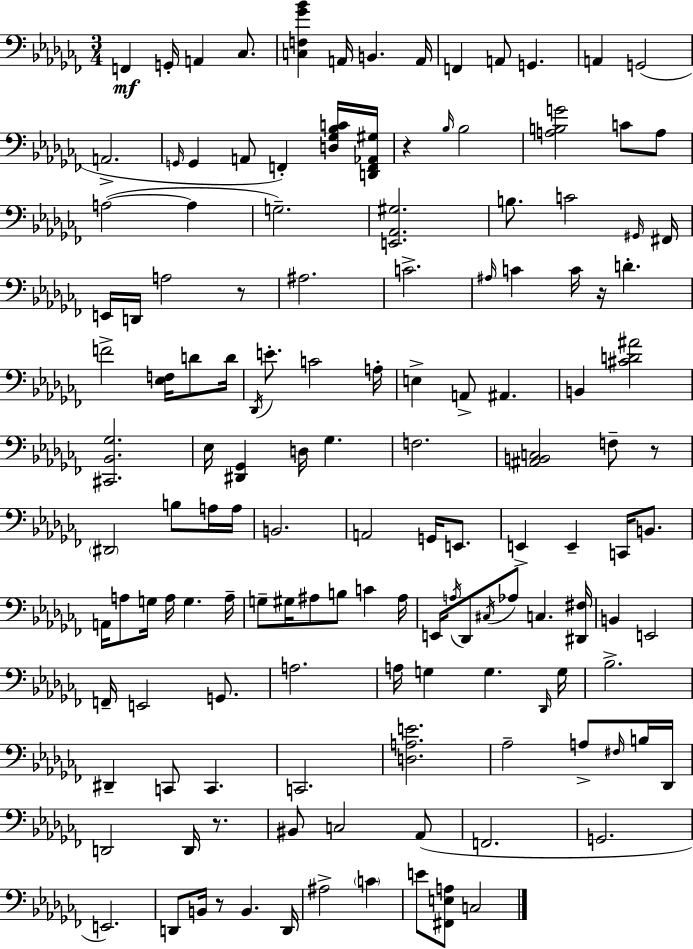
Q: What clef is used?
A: bass